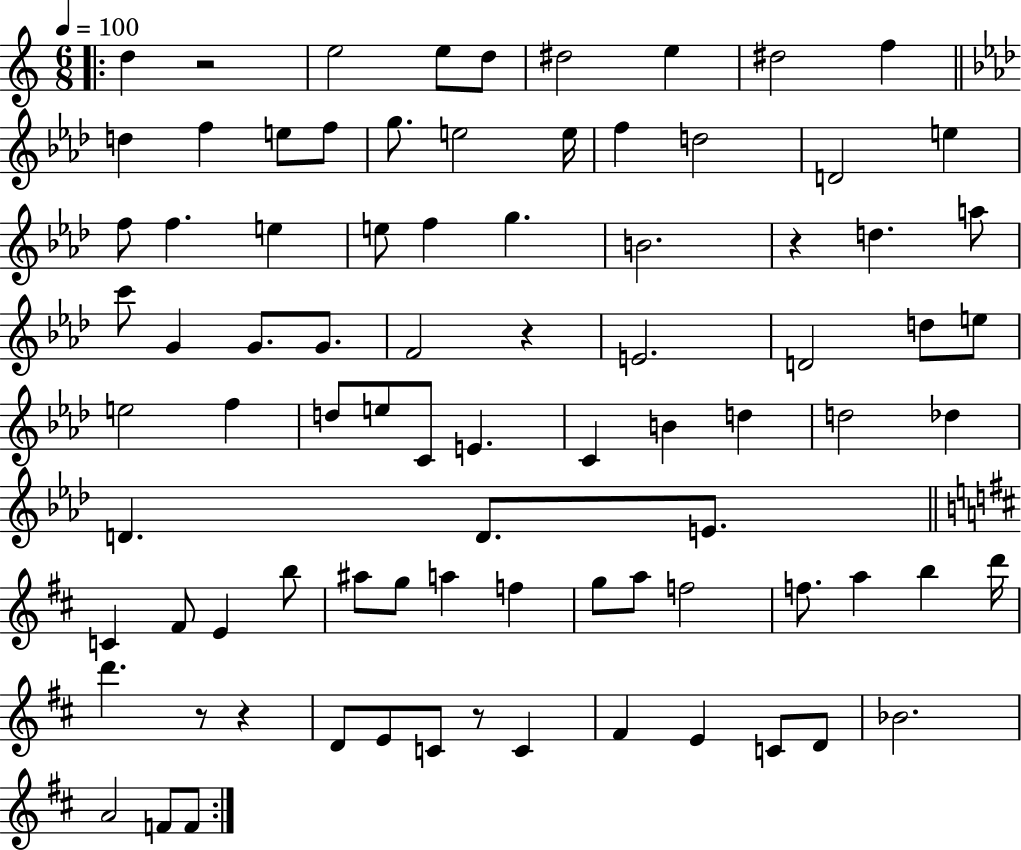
D5/q R/h E5/h E5/e D5/e D#5/h E5/q D#5/h F5/q D5/q F5/q E5/e F5/e G5/e. E5/h E5/s F5/q D5/h D4/h E5/q F5/e F5/q. E5/q E5/e F5/q G5/q. B4/h. R/q D5/q. A5/e C6/e G4/q G4/e. G4/e. F4/h R/q E4/h. D4/h D5/e E5/e E5/h F5/q D5/e E5/e C4/e E4/q. C4/q B4/q D5/q D5/h Db5/q D4/q. D4/e. E4/e. C4/q F#4/e E4/q B5/e A#5/e G5/e A5/q F5/q G5/e A5/e F5/h F5/e. A5/q B5/q D6/s D6/q. R/e R/q D4/e E4/e C4/e R/e C4/q F#4/q E4/q C4/e D4/e Bb4/h. A4/h F4/e F4/e